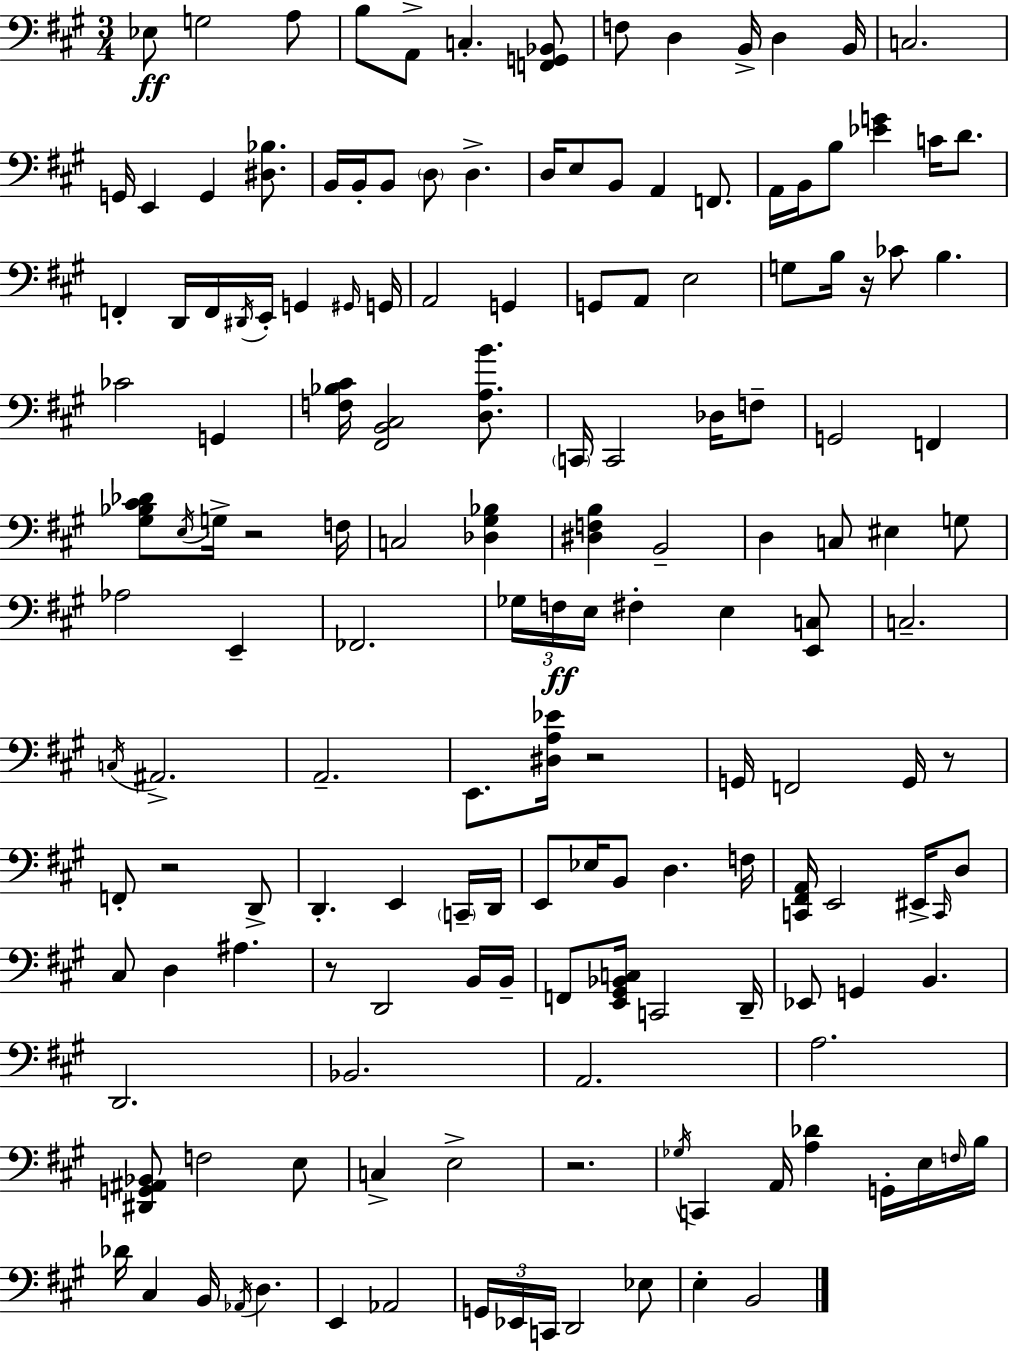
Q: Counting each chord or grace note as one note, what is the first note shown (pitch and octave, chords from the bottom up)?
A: Eb3